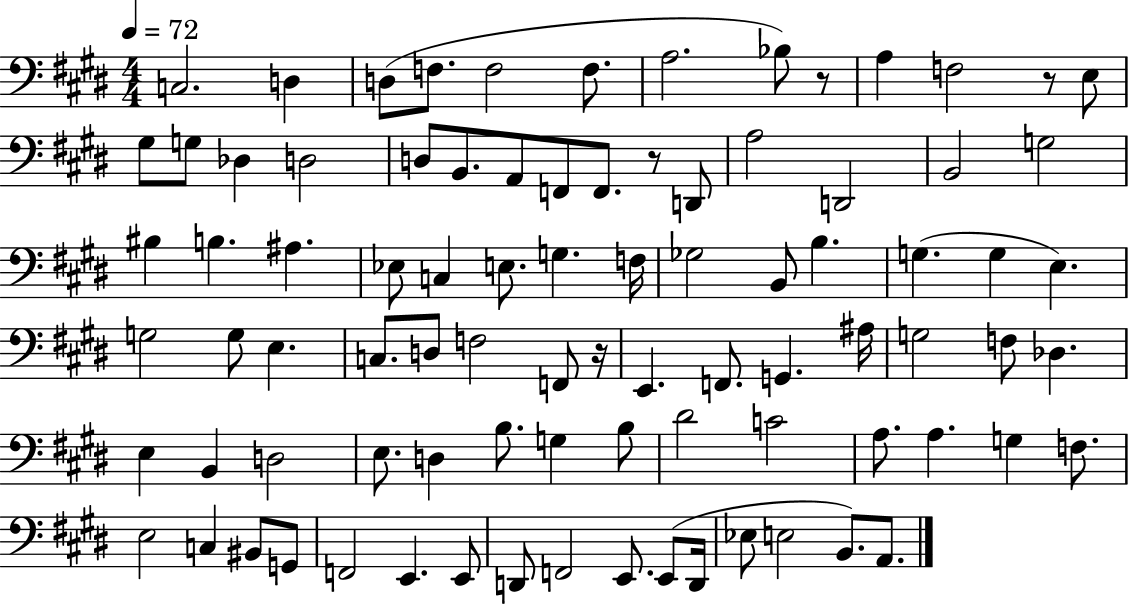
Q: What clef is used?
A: bass